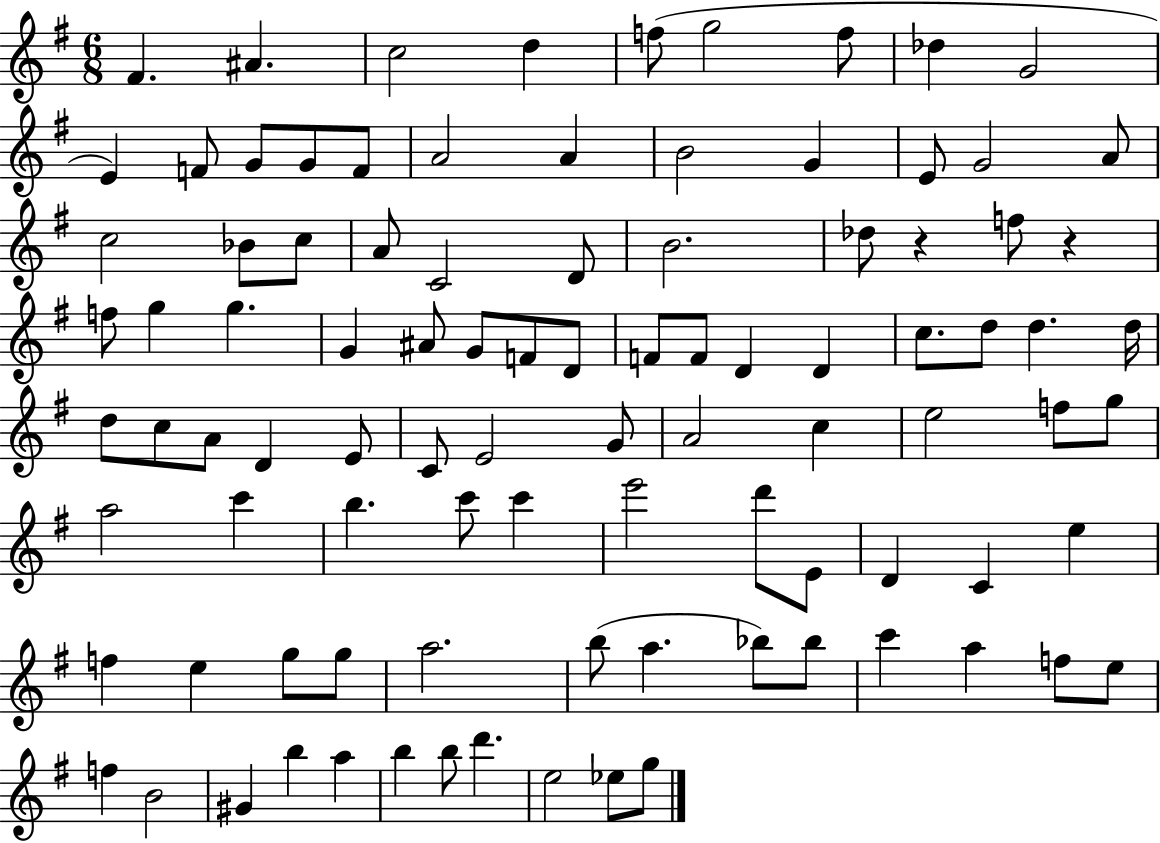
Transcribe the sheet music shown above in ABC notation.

X:1
T:
M:6/8
L:1/8
K:G
F3 ^A3 | c4 d2 | (=f g4 =f | _d2 G4 |
E2) =F G G =F | A4 A2 | B4 G2 | E G4 A |
c4 _B c | A C4 D | B6 | _d z2 =f z2 |
=f g2 g3 | G2 ^A G =F D | =F =F D2 D2 | c3/2 d d3 d/2 |
d c A D2 E | C E4 G | A4 c2 | e4 =f g |
a4 c'2 | b3 c' c'2 | e'4 d' E | D2 C2 e2 |
=f2 e2 g g | a6 | (b a3 _b) _b | c'2 a2 =f e |
=f2 B4 | ^G2 b2 a2 | b2 b d'3 | e4 _e g |]